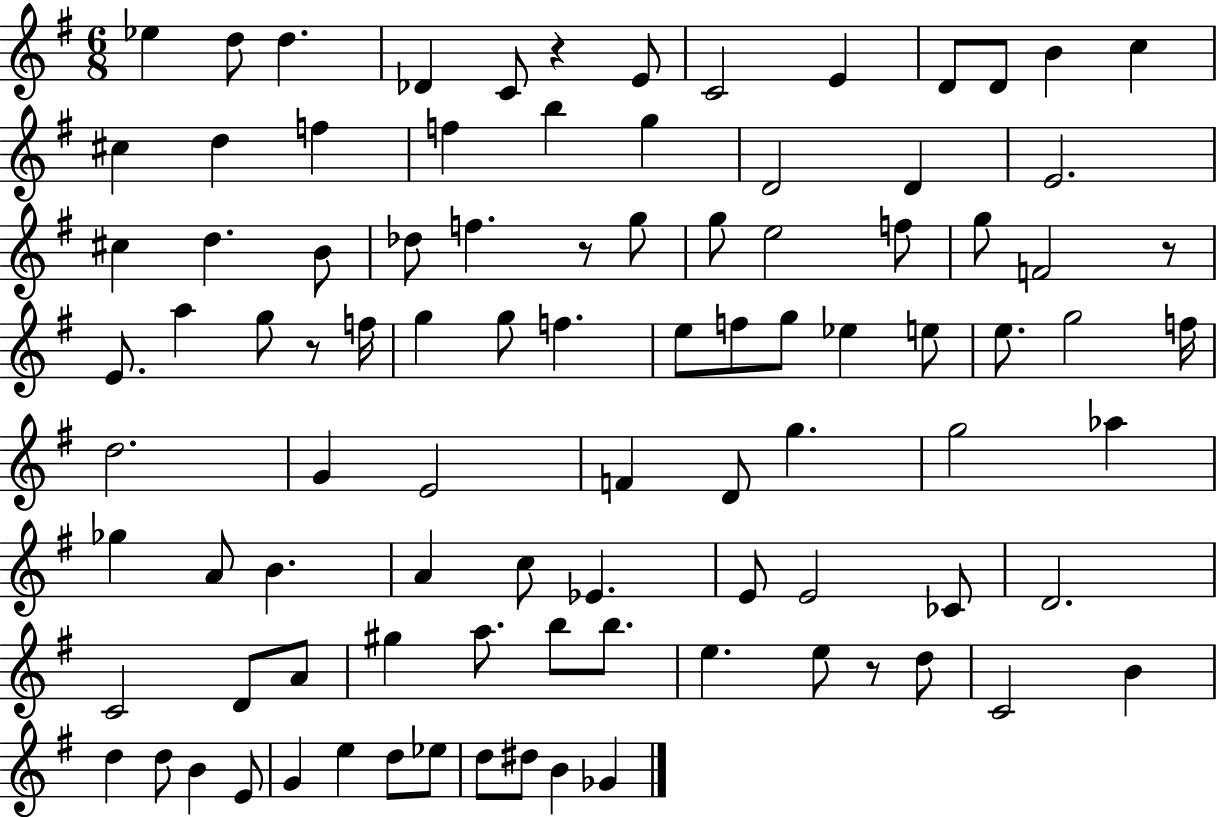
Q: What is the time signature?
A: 6/8